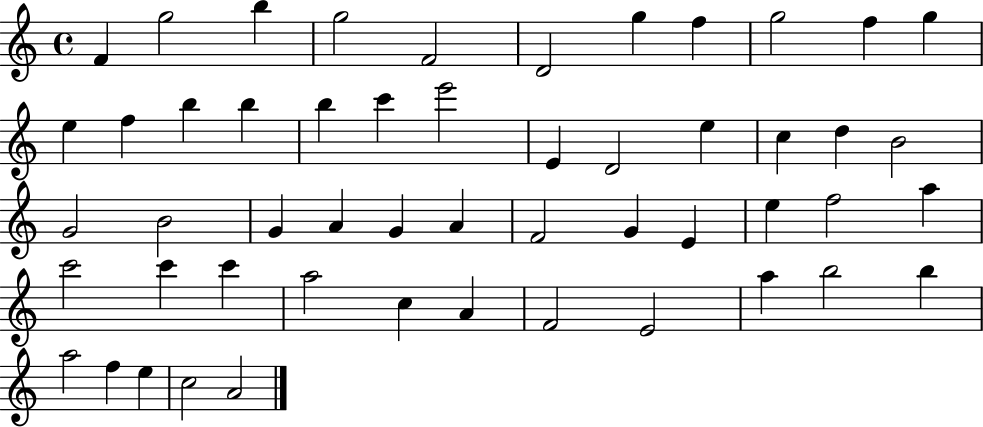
X:1
T:
M:C
L:1/8
K:C
F2 g4 b2 | g4 F4 | D4 g2 f2 | g4 f2 g2 |
e2 f2 b2 b2 | b2 c'2 e'4 | E2 D4 e2 | c2 d2 B4 |
G4 B4 | G2 A2 G2 A2 | F4 G2 E2 | e2 f4 a2 |
c'4 c'2 c'2 | a4 c2 A2 | F4 E4 | a2 b4 b2 |
a4 f2 e2 | c4 A4 |]